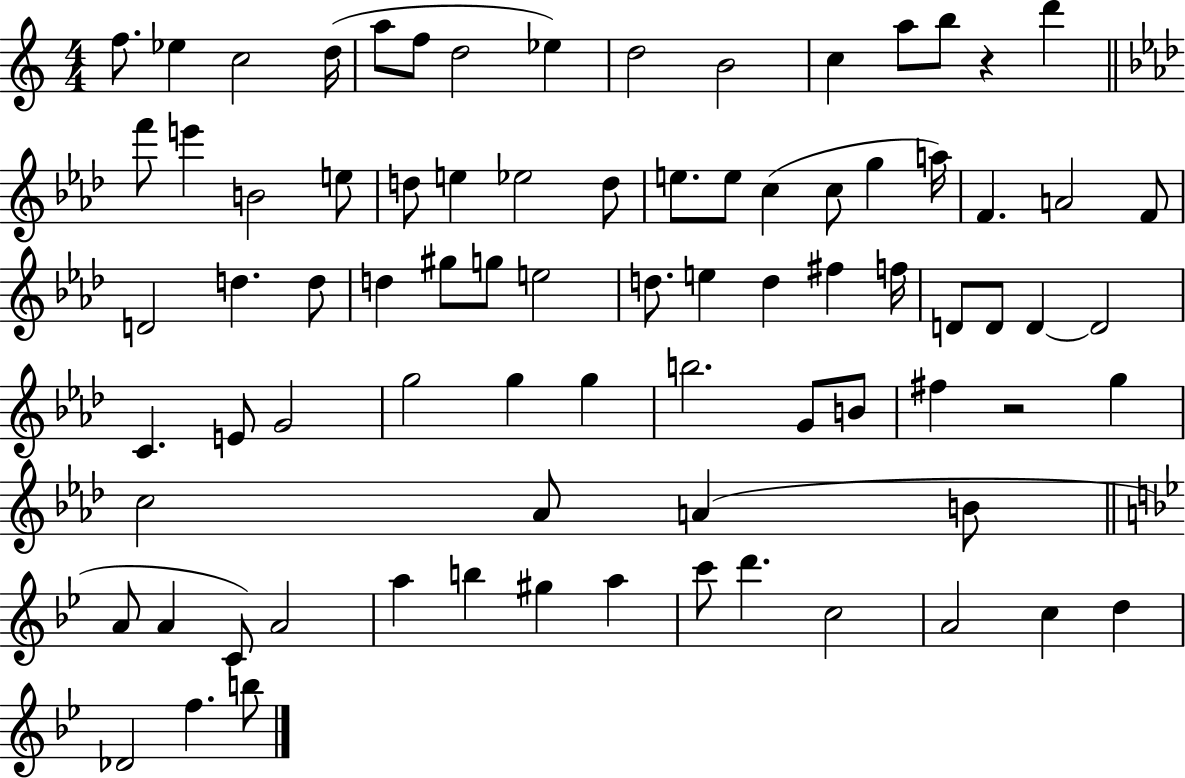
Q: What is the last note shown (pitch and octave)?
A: B5